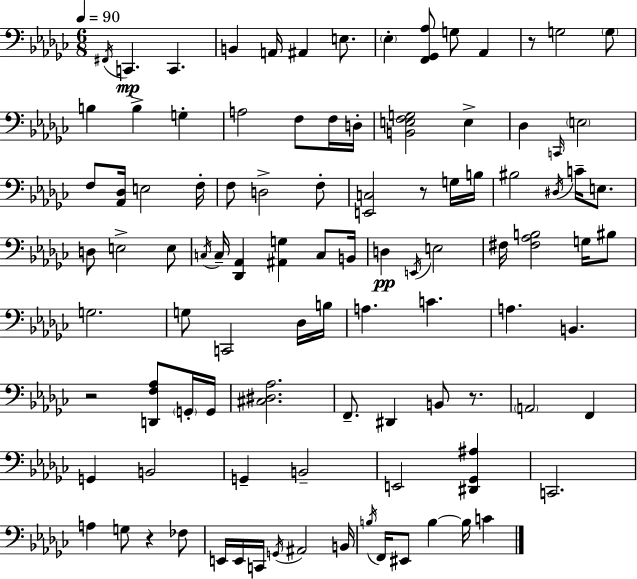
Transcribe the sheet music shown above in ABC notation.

X:1
T:
M:6/8
L:1/8
Q:1/4=90
K:Ebm clef=bass
{/^F,,/2} !mp!=C,,3 =C,,3 | =B,,2 =A,,/2 ^A,,2 =E,3/2 | .E,2 [F,,G,,A,] =G, A,,2 | z =G,4 =G, |
=B,2 !accent!=B,2 .=G,2 | =A,4 F, F,/2 .=D,/2 | [=B,,=E,F,=G,]4 !accent!=E,2 | D,2 {=C,,/2} =E,4 |
F, [A,,D,]/2 =E,4 .F,/2 | F, !accent!=D,4 .F, | [=E,,=C,]4 z =G,/2 =B,/2 | ^B,4 {/^D,/2} !tenuto!=C/2 =E,3/2 |
=D, !accent!=E,4 =E, | {/=C,/2} !tenuto!=C,/2 [D,,A,,]2 [^A,,=G,]2 =C, =B,,/2 | !pp!=D,2 {/=E,,/2} =E,4 | ^F,/2 [^F,A,=B,]4 =G,/2 ^B, |
=G,6 | =G, =C,,4 D,/2 =B,/2 | =A,3 =C3 | =A,3 =B,,3 |
z4 [=D,,F,A,] .=G,,/2 =G,,/2 | [^C,^D,A,]6 | !tenuto!F,,3/2 ^D,,2 =B,, z3/2 | =A,,4 F,,2 |
=G,,2 =B,,4 | !tenuto!=G,,2 !tenuto!=B,,4 | =E,,4 [^D,,G,,^A,]2 | =C,,6 |
=A,2 =G, z2 _F, | =E,,/2 =E,,/2 =C,,/2 {/=G,,/2} ^A,,4 =B,,/2 | {/=B,/2} F,,/2 ^E,, =B,2- =B,/2 =C2 |]